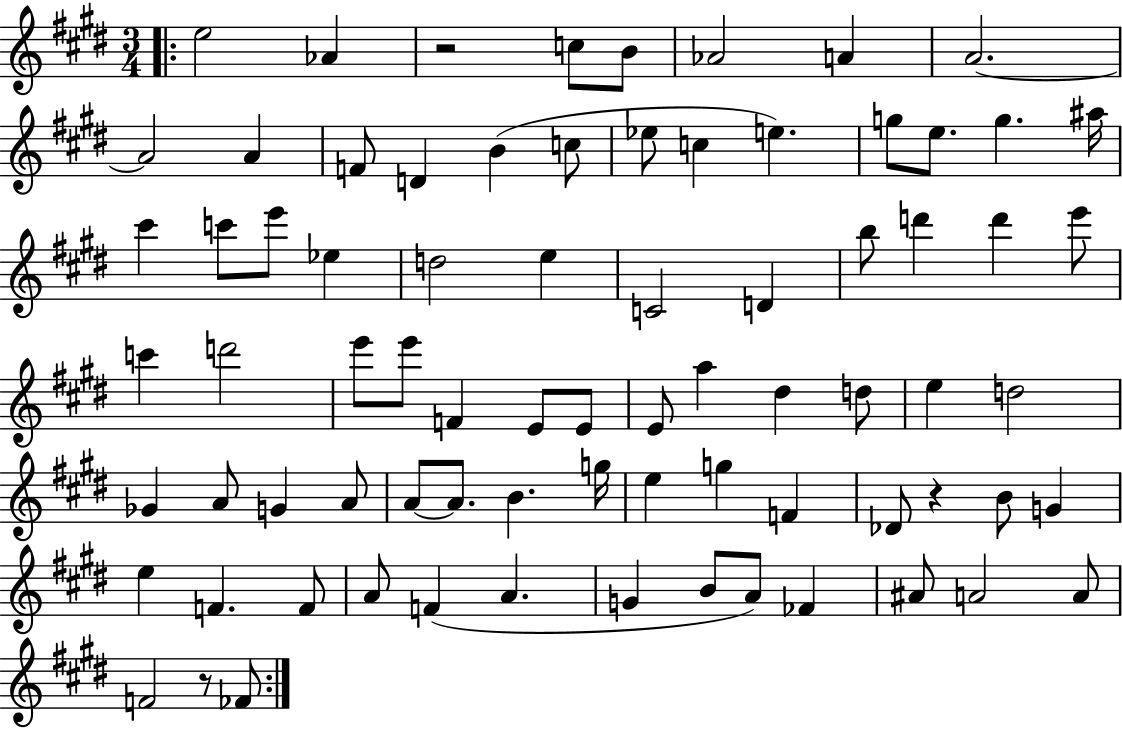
E5/h Ab4/q R/h C5/e B4/e Ab4/h A4/q A4/h. A4/h A4/q F4/e D4/q B4/q C5/e Eb5/e C5/q E5/q. G5/e E5/e. G5/q. A#5/s C#6/q C6/e E6/e Eb5/q D5/h E5/q C4/h D4/q B5/e D6/q D6/q E6/e C6/q D6/h E6/e E6/e F4/q E4/e E4/e E4/e A5/q D#5/q D5/e E5/q D5/h Gb4/q A4/e G4/q A4/e A4/e A4/e. B4/q. G5/s E5/q G5/q F4/q Db4/e R/q B4/e G4/q E5/q F4/q. F4/e A4/e F4/q A4/q. G4/q B4/e A4/e Fb4/q A#4/e A4/h A4/e F4/h R/e Fb4/e